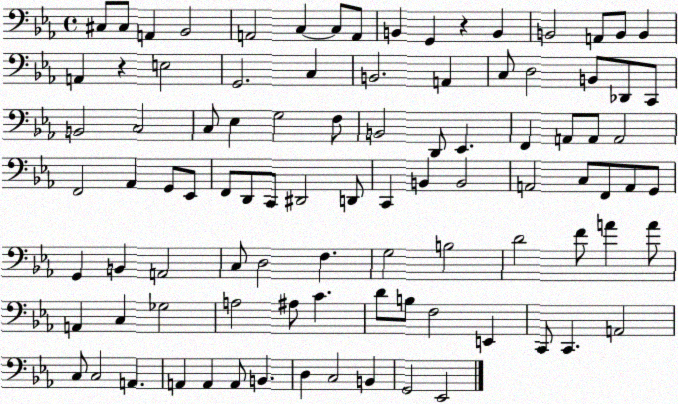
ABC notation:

X:1
T:
M:C
L:1/8
K:Eb clef=bass
^C, ^C, =A,,2 B,,4 | =A,,4 C,2- C, =A,, | =B,,2 G,,2 z2 =B,,2 | =B,,4 =A,, =B,, =B,,2 |
=A,,2 z2 =E,4 | G,,6 C,2 | =B,,6 =A,,2 | C, D,4 =B,, _D,, C,, |
=B,,4 C,4 | C, E,2 G,4 F, | =B,,4 D,, E,,3 | F,,2 =A,, =A,, =A,,4 |
F,,4 A,,2 G,, E,, | F,, D,, C,, ^D,,4 =D,, | C,,2 =B,,2 =B,,4 | =A,,4 C, F,, =A,, G,, |
G,,2 =B,,2 =A,,4 | C, D,4 F,3 | G,4 =B,4 | D4 F =A2 =A |
=A,,2 C,2 _G,4 | =A,4 ^A, C3 | D =B, F,4 =E,,2 | C,, C,,3 =A,,4 |
C, C,4 =A,,3 | =A,,2 =A,,2 =A,, =B,,3 | D,2 C,4 =B,,2 | G,,4 E,,4 |]